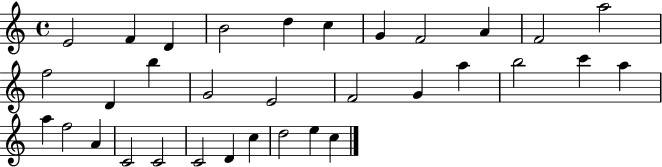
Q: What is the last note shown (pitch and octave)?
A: C5